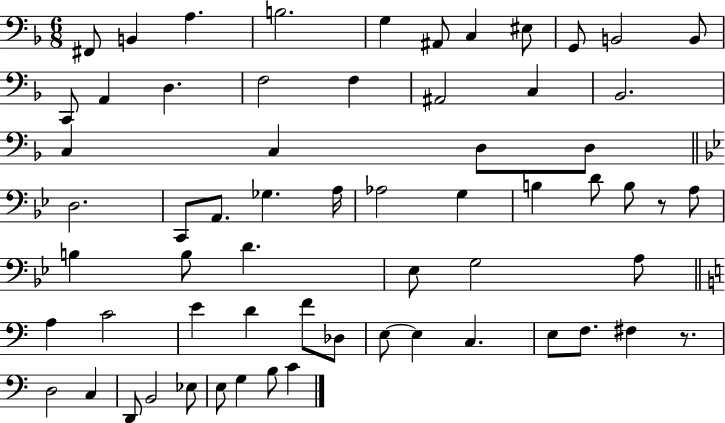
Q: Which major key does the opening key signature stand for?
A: F major